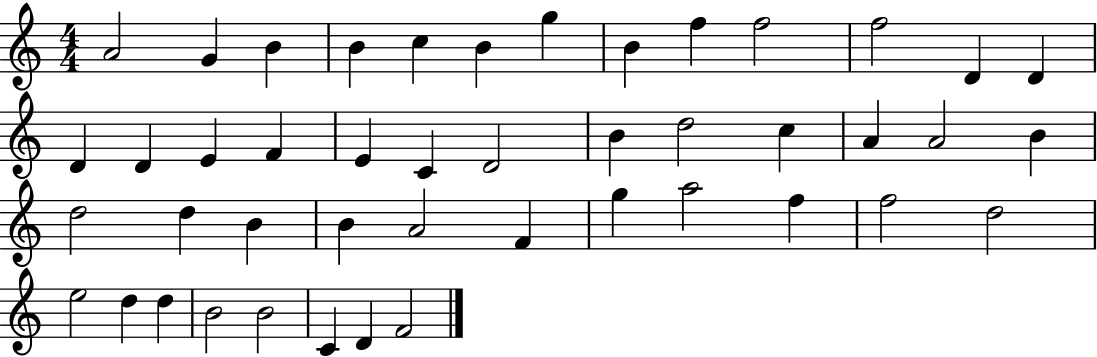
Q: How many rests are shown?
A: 0